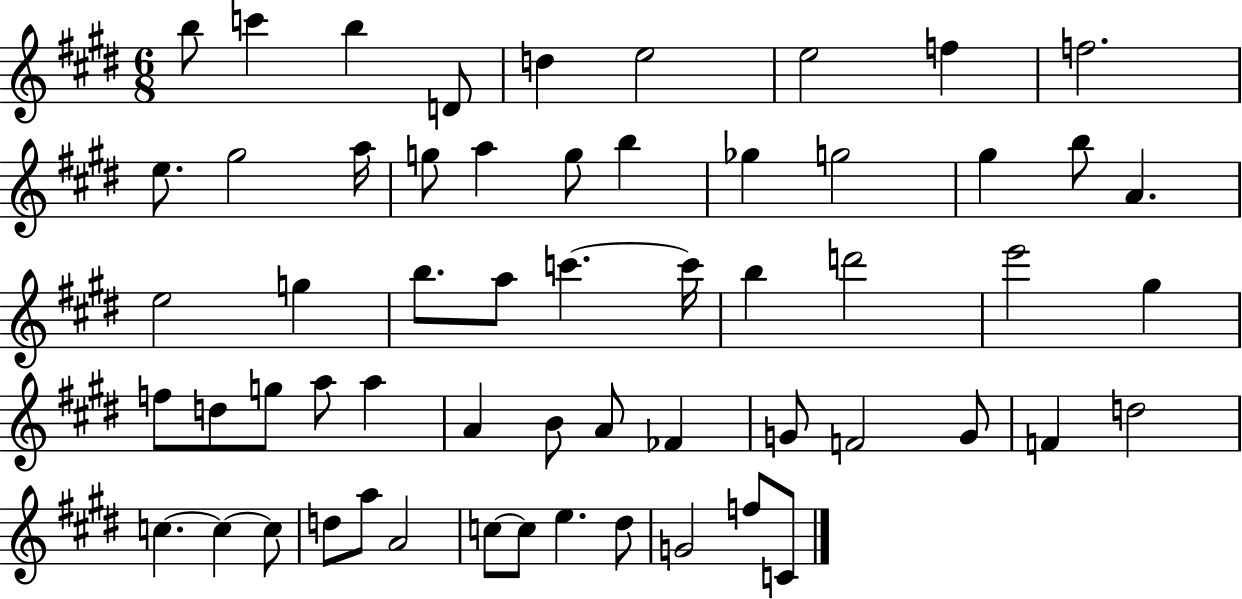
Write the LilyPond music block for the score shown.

{
  \clef treble
  \numericTimeSignature
  \time 6/8
  \key e \major
  b''8 c'''4 b''4 d'8 | d''4 e''2 | e''2 f''4 | f''2. | \break e''8. gis''2 a''16 | g''8 a''4 g''8 b''4 | ges''4 g''2 | gis''4 b''8 a'4. | \break e''2 g''4 | b''8. a''8 c'''4.~ c'''16 | b''4 d'''2 | e'''2 gis''4 | \break f''8 d''8 g''8 a''8 a''4 | a'4 b'8 a'8 fes'4 | g'8 f'2 g'8 | f'4 d''2 | \break c''4.~ c''4~ c''8 | d''8 a''8 a'2 | c''8~ c''8 e''4. dis''8 | g'2 f''8 c'8 | \break \bar "|."
}